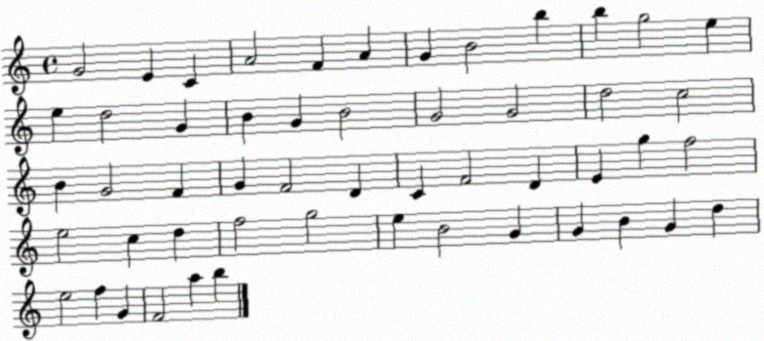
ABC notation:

X:1
T:
M:C
L:1/8
K:C
G4 E2 C2 | A4 F2 A2 | G2 B4 b2 | b2 g4 e2 |
e2 d4 G2 | B2 G2 B4 | G4 G4 | d4 c4 |
B2 G4 F2 | G2 F4 D2 | C2 F4 D2 | E2 g2 f4 |
e4 c2 d2 | f4 g4 | e2 B4 G2 | G2 B2 G2 d2 |
e4 f2 G2 | F4 a2 b2 |]